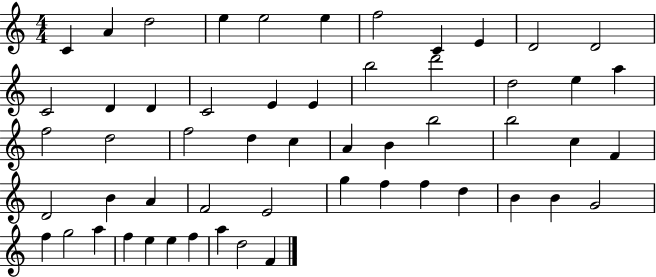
C4/q A4/q D5/h E5/q E5/h E5/q F5/h C4/q E4/q D4/h D4/h C4/h D4/q D4/q C4/h E4/q E4/q B5/h D6/h D5/h E5/q A5/q F5/h D5/h F5/h D5/q C5/q A4/q B4/q B5/h B5/h C5/q F4/q D4/h B4/q A4/q F4/h E4/h G5/q F5/q F5/q D5/q B4/q B4/q G4/h F5/q G5/h A5/q F5/q E5/q E5/q F5/q A5/q D5/h F4/q